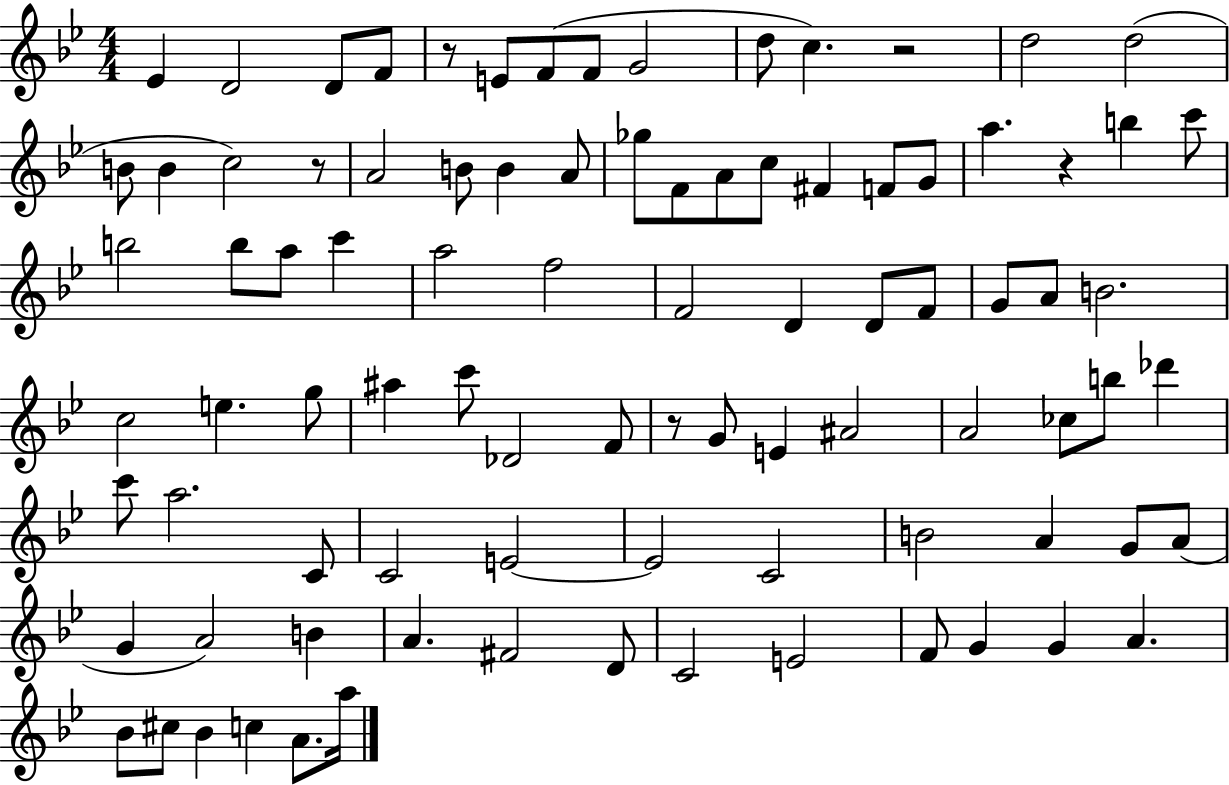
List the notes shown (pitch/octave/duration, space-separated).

Eb4/q D4/h D4/e F4/e R/e E4/e F4/e F4/e G4/h D5/e C5/q. R/h D5/h D5/h B4/e B4/q C5/h R/e A4/h B4/e B4/q A4/e Gb5/e F4/e A4/e C5/e F#4/q F4/e G4/e A5/q. R/q B5/q C6/e B5/h B5/e A5/e C6/q A5/h F5/h F4/h D4/q D4/e F4/e G4/e A4/e B4/h. C5/h E5/q. G5/e A#5/q C6/e Db4/h F4/e R/e G4/e E4/q A#4/h A4/h Cb5/e B5/e Db6/q C6/e A5/h. C4/e C4/h E4/h E4/h C4/h B4/h A4/q G4/e A4/e G4/q A4/h B4/q A4/q. F#4/h D4/e C4/h E4/h F4/e G4/q G4/q A4/q. Bb4/e C#5/e Bb4/q C5/q A4/e. A5/s